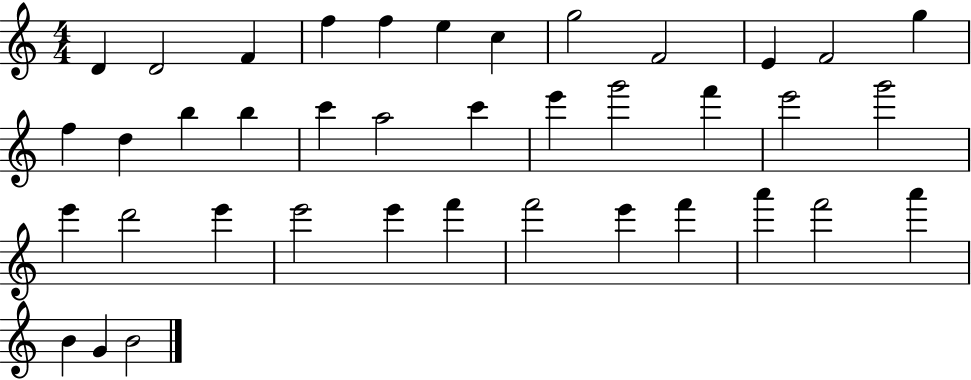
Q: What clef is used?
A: treble